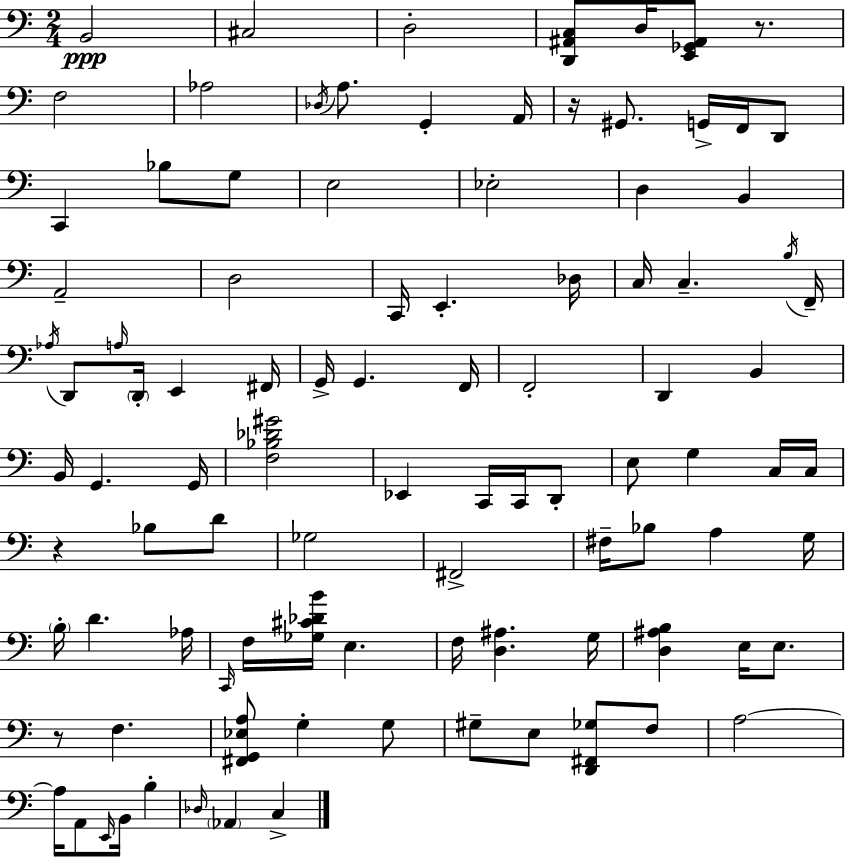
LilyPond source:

{
  \clef bass
  \numericTimeSignature
  \time 2/4
  \key c \major
  b,2\ppp | cis2 | d2-. | <d, ais, c>8 d16 <e, ges, ais,>8 r8. | \break f2 | aes2 | \acciaccatura { des16 } a8. g,4-. a,16 | r16 gis,8. g,16-> f,16 d,8 | \break c,4 bes8 g8 | e2 | ees2-. | d4 b,4 | \break a,2-- | d2 | c,16 e,4.-. des16 | c16 c4.-- \acciaccatura { b16 } f,16-- | \break \acciaccatura { aes16 } d,8 \grace { a16 } \parenthesize d,16-. e,4 fis,16 | g,16-> g,4. f,16 | f,2-. | d,4 b,4 | \break b,16 g,4. g,16 | <f bes des' gis'>2 | ees,4 c,16 c,16 d,8-. | e8 g4 c16 c16 | \break r4 bes8 d'8 | ges2 | fis,2-> | fis16-- bes8 a4 g16 | \break \parenthesize b16-. d'4. aes16 | \grace { c,16 } f16 <ges cis' des' b'>16 e4. | f16 <d ais>4. g16 | <d ais b>4 e16 e8. | \break r8 f4. | <fis, g, ees a>8 g4-. g8 | gis8-- e8 <d, fis, ges>8 f8 | a2~ | \break a16 a,8 \grace { e,16 } b,16 b4-. | \grace { des16 } \parenthesize aes,4 c4-> | \bar "|."
}